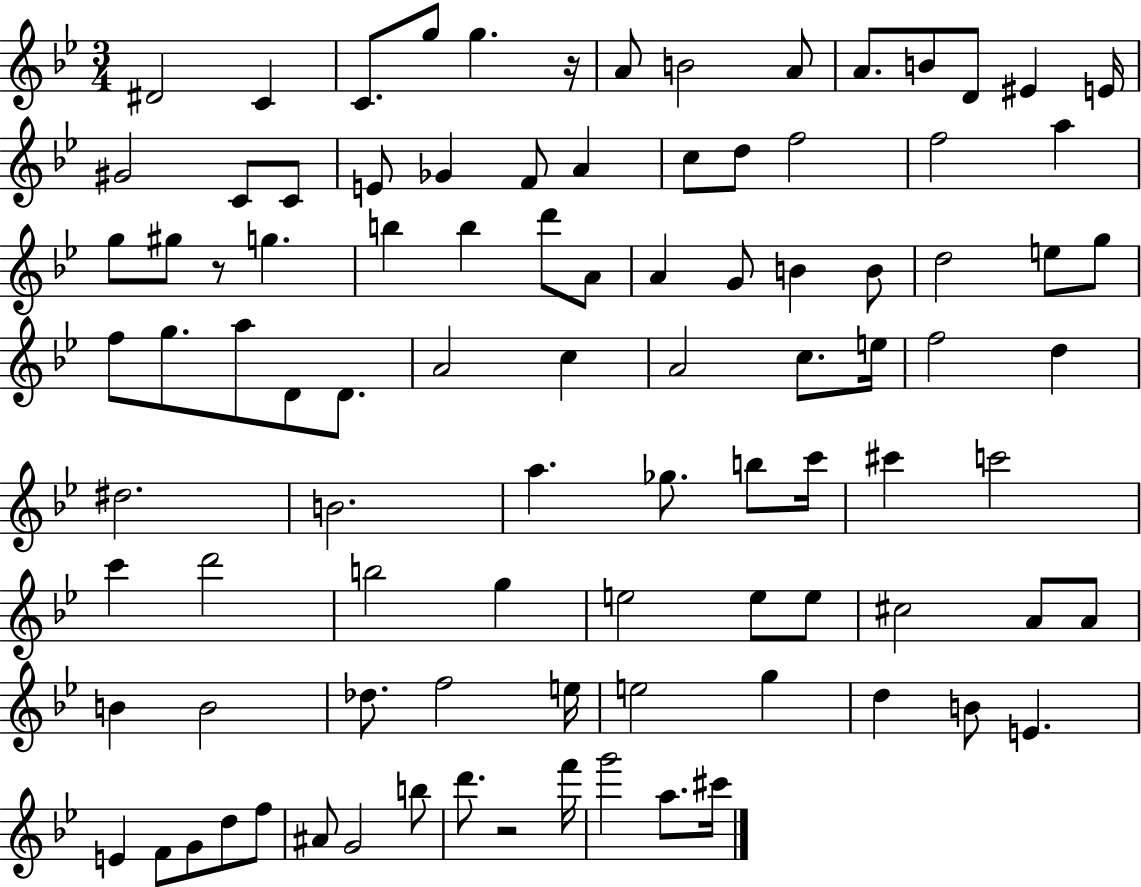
{
  \clef treble
  \numericTimeSignature
  \time 3/4
  \key bes \major
  dis'2 c'4 | c'8. g''8 g''4. r16 | a'8 b'2 a'8 | a'8. b'8 d'8 eis'4 e'16 | \break gis'2 c'8 c'8 | e'8 ges'4 f'8 a'4 | c''8 d''8 f''2 | f''2 a''4 | \break g''8 gis''8 r8 g''4. | b''4 b''4 d'''8 a'8 | a'4 g'8 b'4 b'8 | d''2 e''8 g''8 | \break f''8 g''8. a''8 d'8 d'8. | a'2 c''4 | a'2 c''8. e''16 | f''2 d''4 | \break dis''2. | b'2. | a''4. ges''8. b''8 c'''16 | cis'''4 c'''2 | \break c'''4 d'''2 | b''2 g''4 | e''2 e''8 e''8 | cis''2 a'8 a'8 | \break b'4 b'2 | des''8. f''2 e''16 | e''2 g''4 | d''4 b'8 e'4. | \break e'4 f'8 g'8 d''8 f''8 | ais'8 g'2 b''8 | d'''8. r2 f'''16 | g'''2 a''8. cis'''16 | \break \bar "|."
}